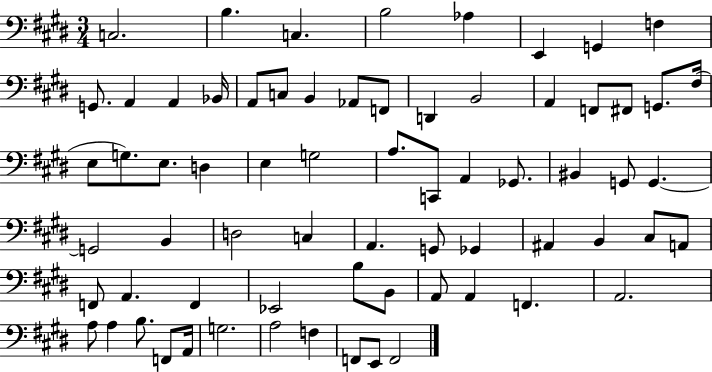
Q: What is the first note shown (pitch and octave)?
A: C3